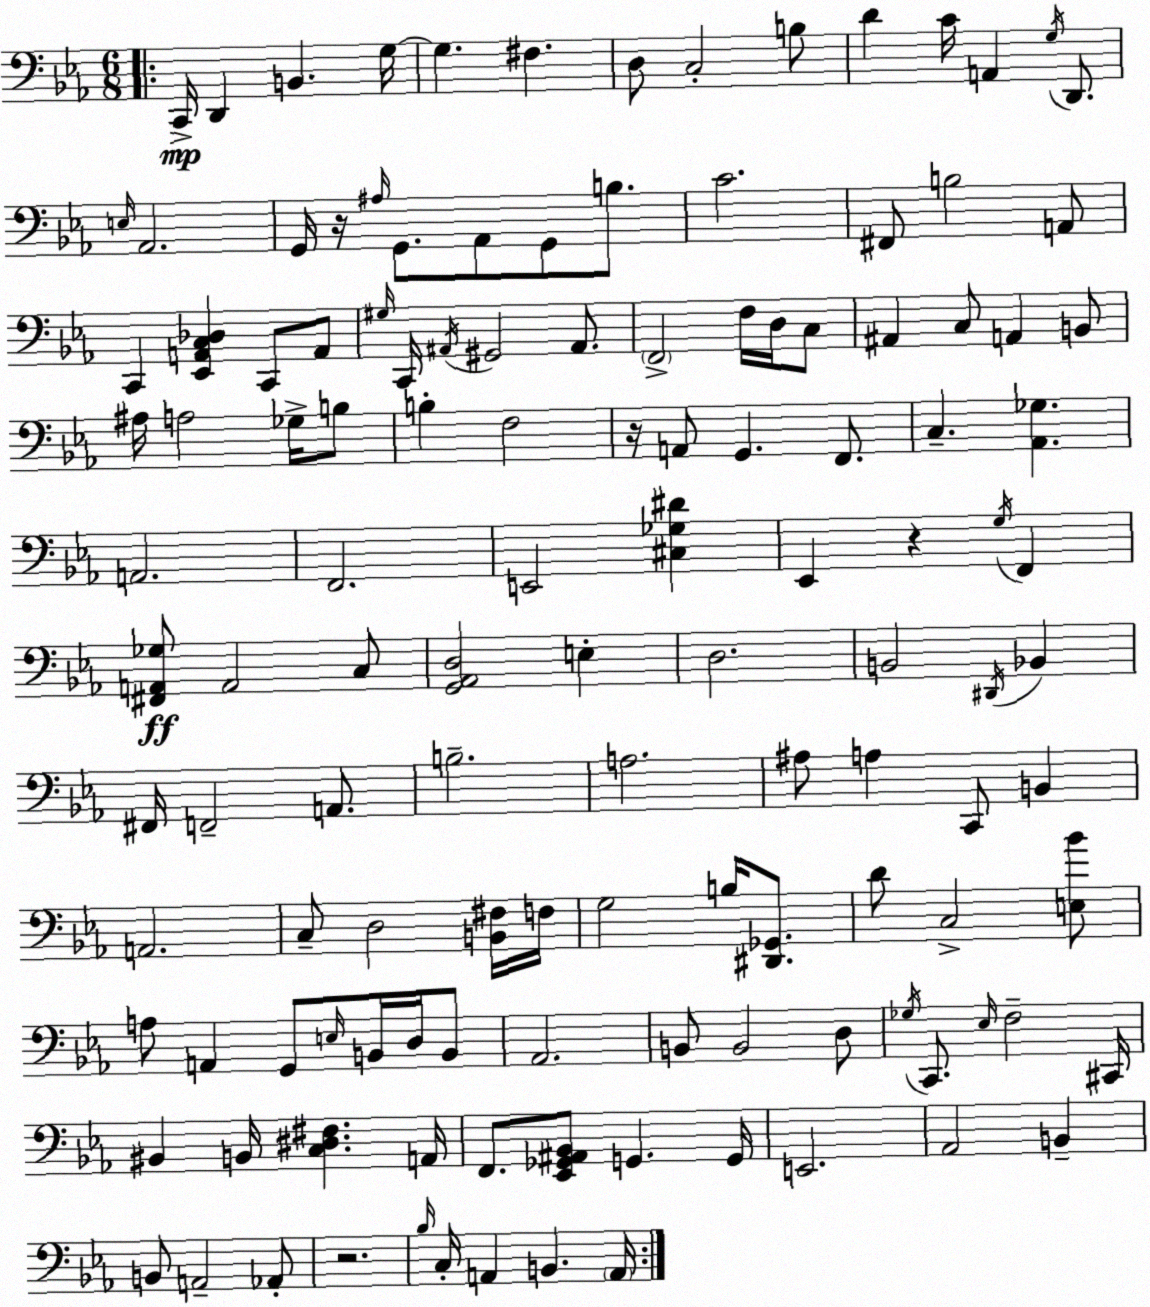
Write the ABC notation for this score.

X:1
T:
M:6/8
L:1/8
K:Eb clef=bass
|: !mp!!accent!C,,/2 D,,2 =B,,3 G,/2- | G,3 ^F,3 | D, .C,4 =B, | D2 C/2 =A,,2 {/G,/2} D,,3/2 |
{=E,/2} A,,6 | G,,/2 z/2 {^A,/2} G,,3/2 _A,, G,, =B,3/2 | C6 | ^F,, =B,4 =A,, |
C,,2 [E,,=A,,C,_D,]2 C,, =A,, | {^G,/2} C,,/2 {/^A,,/2} ^G,,4 ^A,,3/2 | !accent!F,,4 F,/2 D,/2 C, | ^A,,2 C, =A,,2 =B,, |
^A,/2 =A,4 !accent!_G,/2 =B, | .=B,2 F,4 | z/2 =A,, G,,3 F,,3/2 | !tenuto!C,3 [A,,_G,]3 |
=A,,6 | F,,6 | =E,,4 [^C,_G,^D]2 | E,,2 z2 {/G,/2} F,,2 |
!ff![^F,,=A,,_G,] =A,,4 C, | [G,,A,,D,]4 .=E,2 | D,6 | =B,,4 {/^D,,/2} _B,,2 |
^F,,/2 !tenuto!=F,,4 =A,,3/2 | !tenuto!=B,6 | =A,6 | ^A, =A,2 C,, =B,,2 |
=A,,6 | !tenuto!C, D,4 [=B,,^F,]/2 =F,/2 | G,4 =B,/2 [^D,,_G,,]3/2 | D !accent!C,4 [=E,B] |
=A, =A,,2 G,, {=E,/2} =B,,/2 D,/2 =B,, | A,,6 | =B,, =B,,4 D, | {/_G,/2} C,,3/2 {E,/2} !tenuto!F,4 ^C,,/2 |
^B,,2 =B,,/2 [C,^D,^F,]3 =A,,/2 | F,,3/2 [E,,_G,,^A,,B,,] =G,,3 =G,,/2 | =E,,6 | A,,4 !tenuto!=B,,2 |
=B,, !tenuto!=A,,4 ._A,, | z6 | {B,/2} .C,/2 =A,,2 =B,,3 =A,,/2 :|